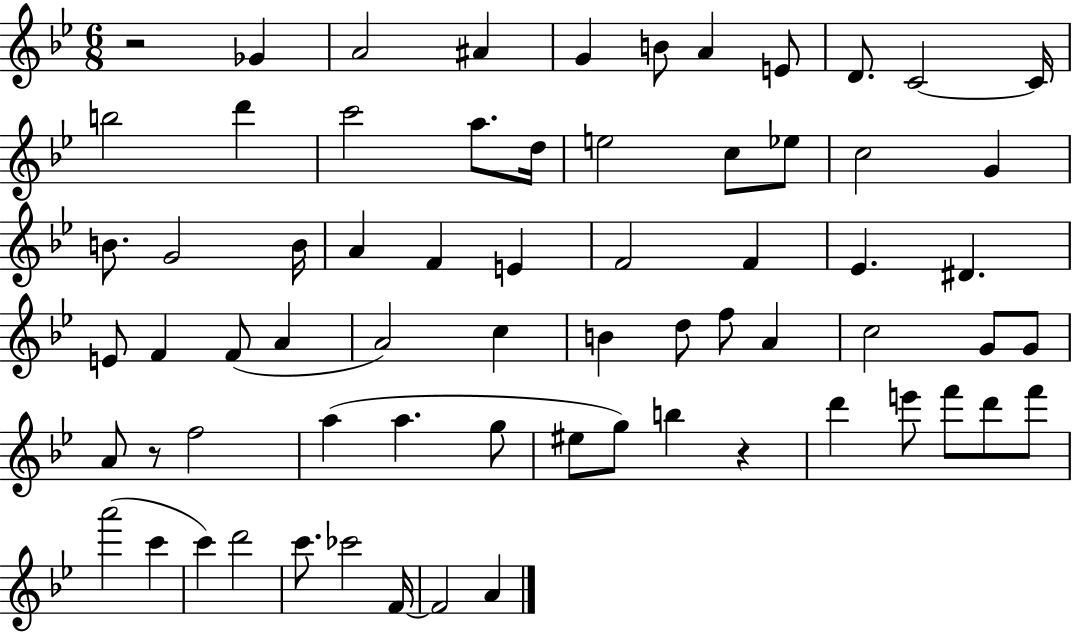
R/h Gb4/q A4/h A#4/q G4/q B4/e A4/q E4/e D4/e. C4/h C4/s B5/h D6/q C6/h A5/e. D5/s E5/h C5/e Eb5/e C5/h G4/q B4/e. G4/h B4/s A4/q F4/q E4/q F4/h F4/q Eb4/q. D#4/q. E4/e F4/q F4/e A4/q A4/h C5/q B4/q D5/e F5/e A4/q C5/h G4/e G4/e A4/e R/e F5/h A5/q A5/q. G5/e E#5/e G5/e B5/q R/q D6/q E6/e F6/e D6/e F6/e A6/h C6/q C6/q D6/h C6/e. Cb6/h F4/s F4/h A4/q